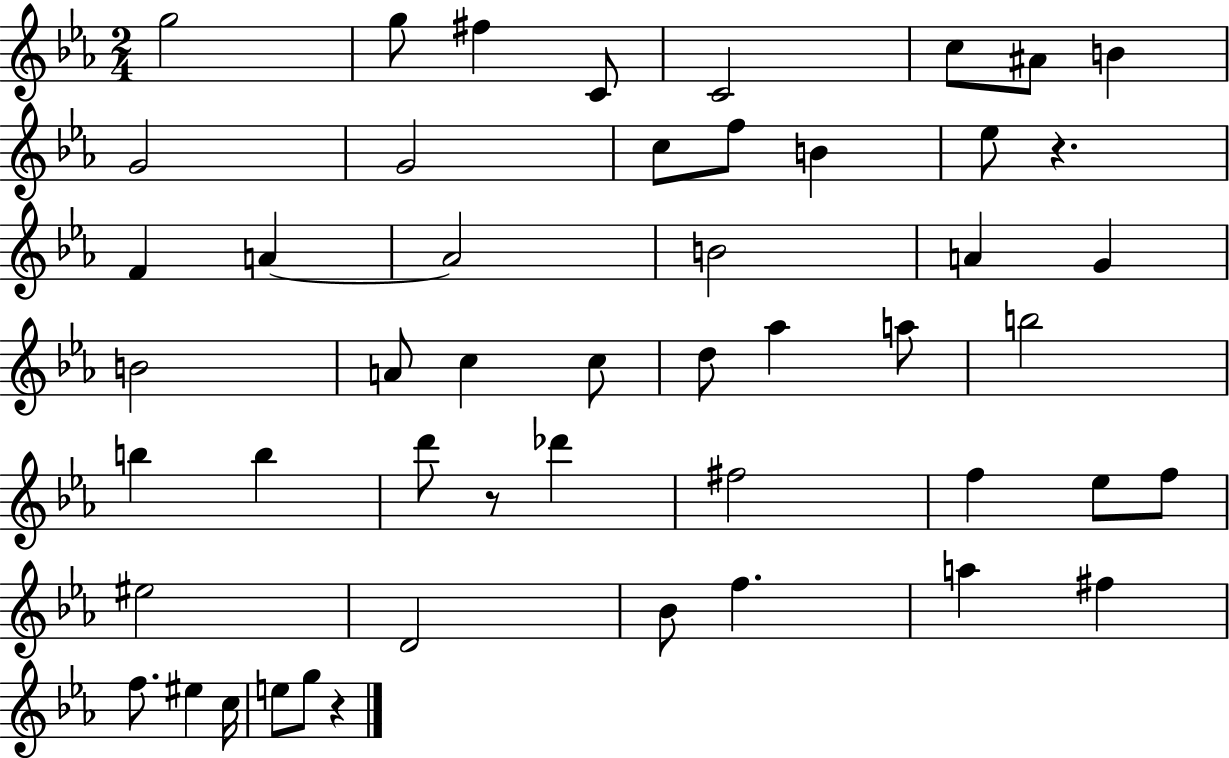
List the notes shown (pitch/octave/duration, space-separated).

G5/h G5/e F#5/q C4/e C4/h C5/e A#4/e B4/q G4/h G4/h C5/e F5/e B4/q Eb5/e R/q. F4/q A4/q A4/h B4/h A4/q G4/q B4/h A4/e C5/q C5/e D5/e Ab5/q A5/e B5/h B5/q B5/q D6/e R/e Db6/q F#5/h F5/q Eb5/e F5/e E#5/h D4/h Bb4/e F5/q. A5/q F#5/q F5/e. E#5/q C5/s E5/e G5/e R/q